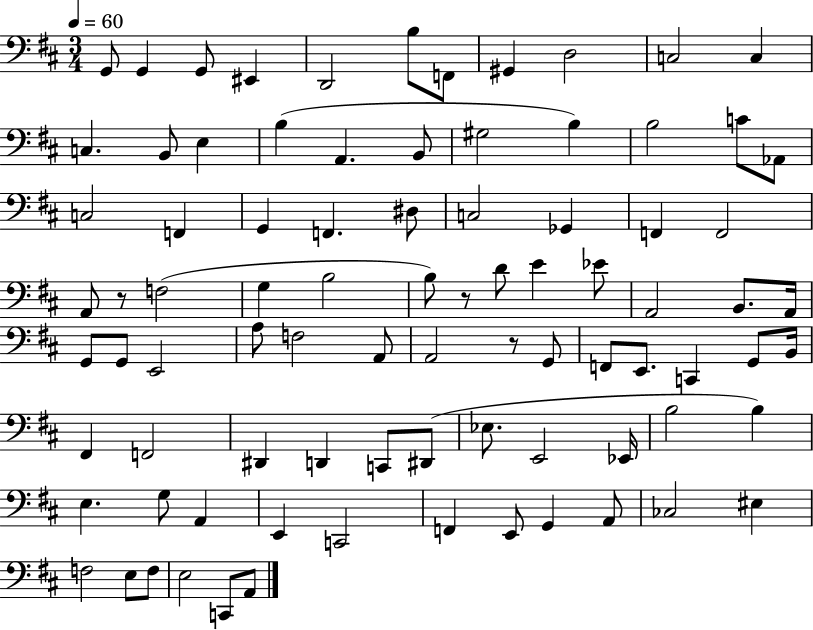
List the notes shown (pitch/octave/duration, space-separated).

G2/e G2/q G2/e E#2/q D2/h B3/e F2/e G#2/q D3/h C3/h C3/q C3/q. B2/e E3/q B3/q A2/q. B2/e G#3/h B3/q B3/h C4/e Ab2/e C3/h F2/q G2/q F2/q. D#3/e C3/h Gb2/q F2/q F2/h A2/e R/e F3/h G3/q B3/h B3/e R/e D4/e E4/q Eb4/e A2/h B2/e. A2/s G2/e G2/e E2/h A3/e F3/h A2/e A2/h R/e G2/e F2/e E2/e. C2/q G2/e B2/s F#2/q F2/h D#2/q D2/q C2/e D#2/e Eb3/e. E2/h Eb2/s B3/h B3/q E3/q. G3/e A2/q E2/q C2/h F2/q E2/e G2/q A2/e Cb3/h E#3/q F3/h E3/e F3/e E3/h C2/e A2/e